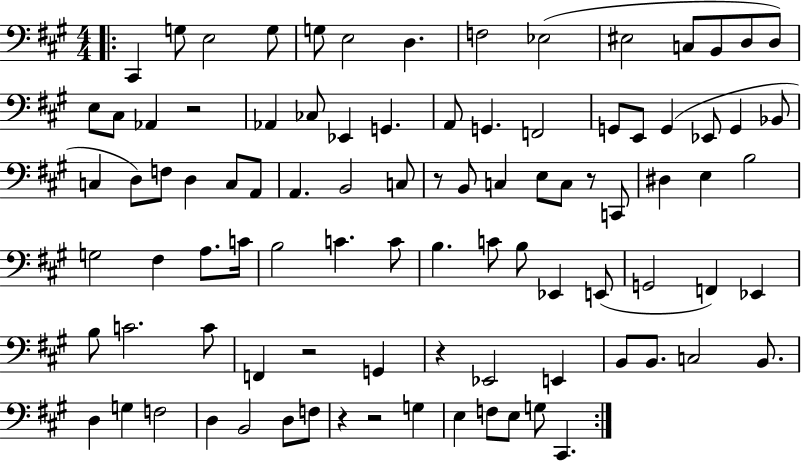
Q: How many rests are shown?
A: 7